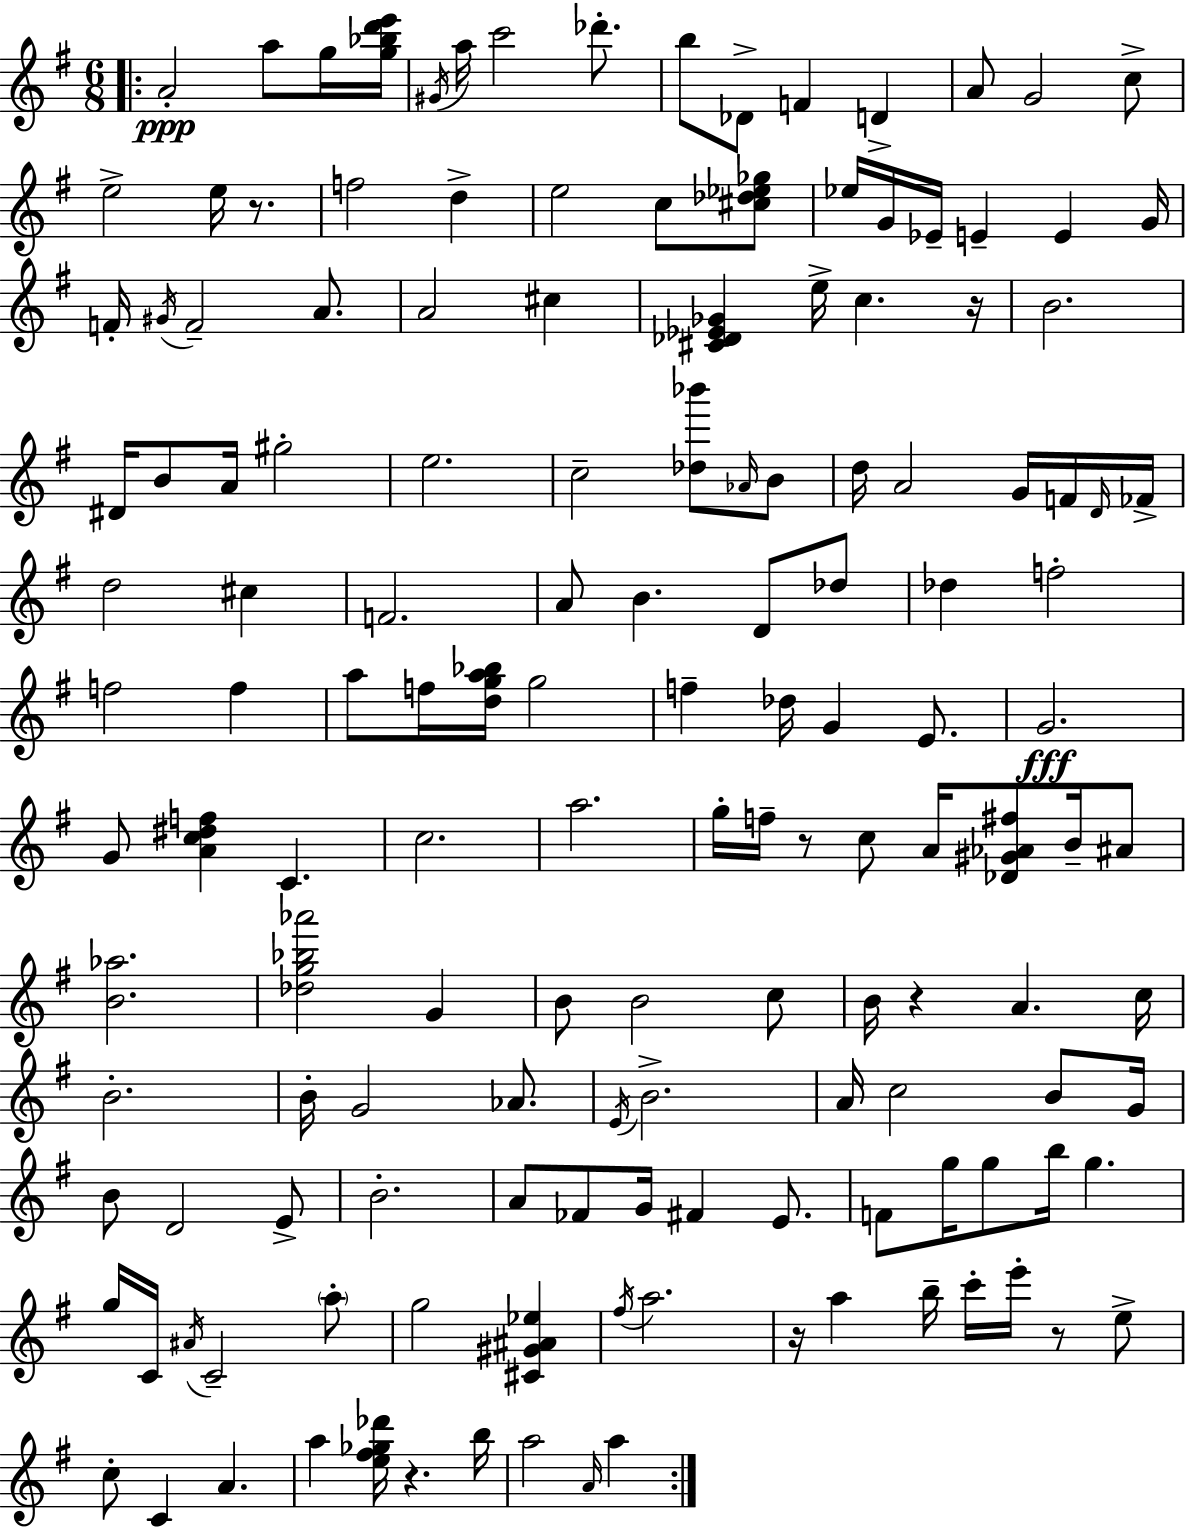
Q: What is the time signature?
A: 6/8